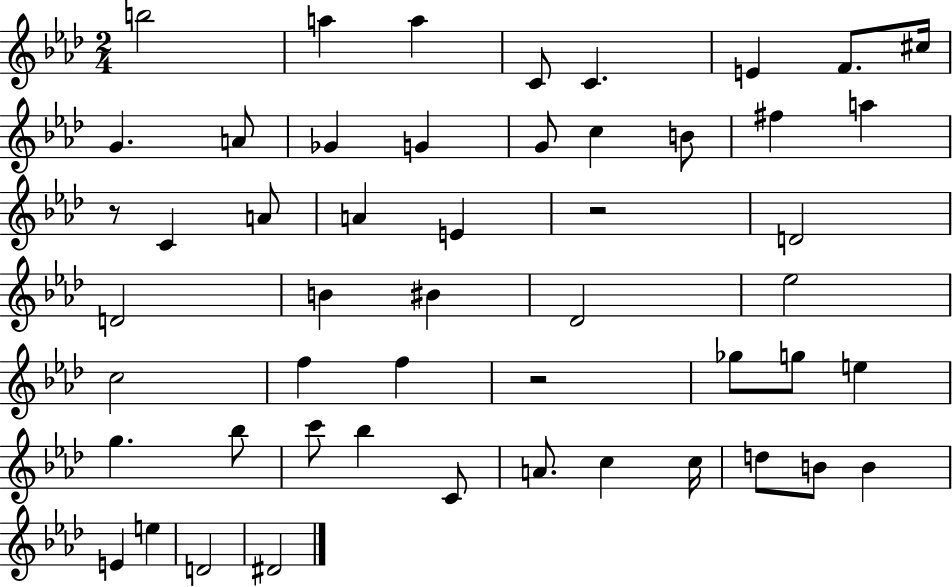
B5/h A5/q A5/q C4/e C4/q. E4/q F4/e. C#5/s G4/q. A4/e Gb4/q G4/q G4/e C5/q B4/e F#5/q A5/q R/e C4/q A4/e A4/q E4/q R/h D4/h D4/h B4/q B#4/q Db4/h Eb5/h C5/h F5/q F5/q R/h Gb5/e G5/e E5/q G5/q. Bb5/e C6/e Bb5/q C4/e A4/e. C5/q C5/s D5/e B4/e B4/q E4/q E5/q D4/h D#4/h